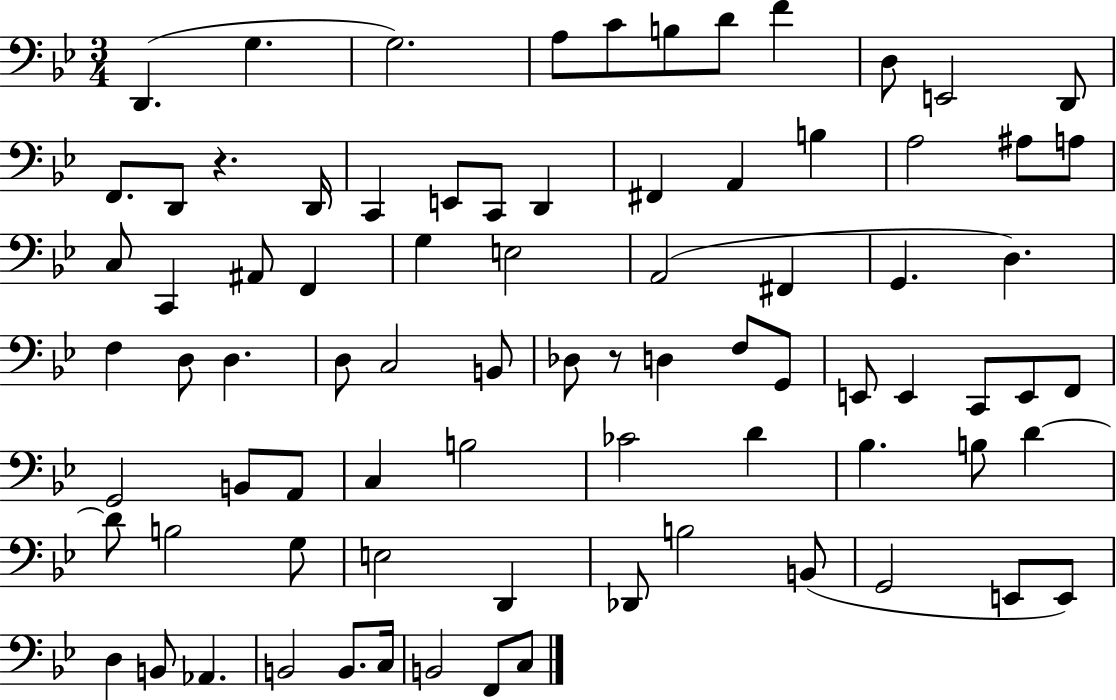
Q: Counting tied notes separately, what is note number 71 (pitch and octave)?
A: D3